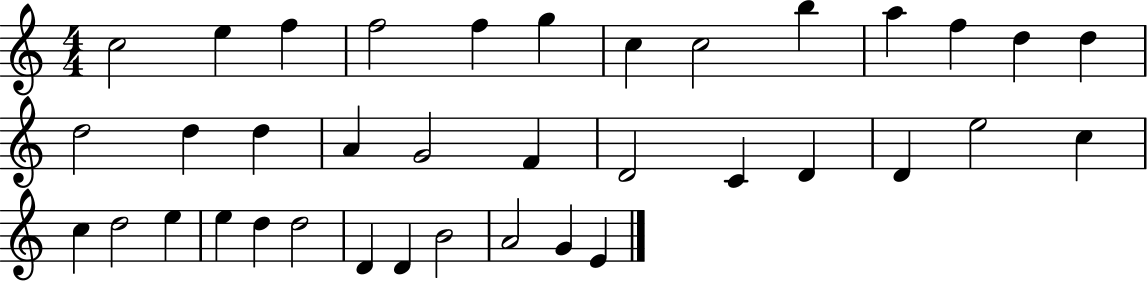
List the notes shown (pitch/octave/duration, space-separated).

C5/h E5/q F5/q F5/h F5/q G5/q C5/q C5/h B5/q A5/q F5/q D5/q D5/q D5/h D5/q D5/q A4/q G4/h F4/q D4/h C4/q D4/q D4/q E5/h C5/q C5/q D5/h E5/q E5/q D5/q D5/h D4/q D4/q B4/h A4/h G4/q E4/q